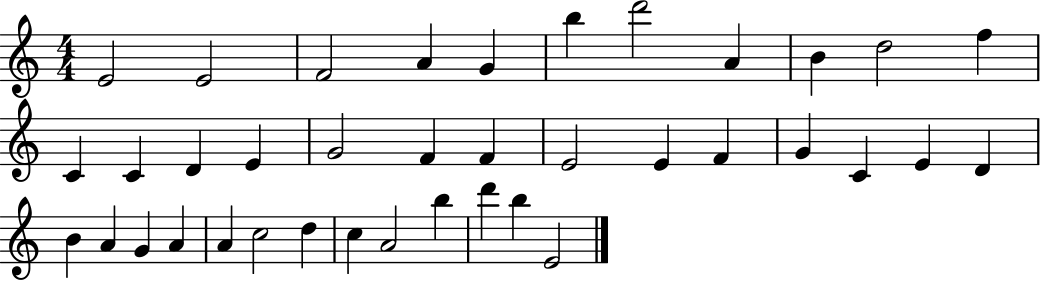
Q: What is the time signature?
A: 4/4